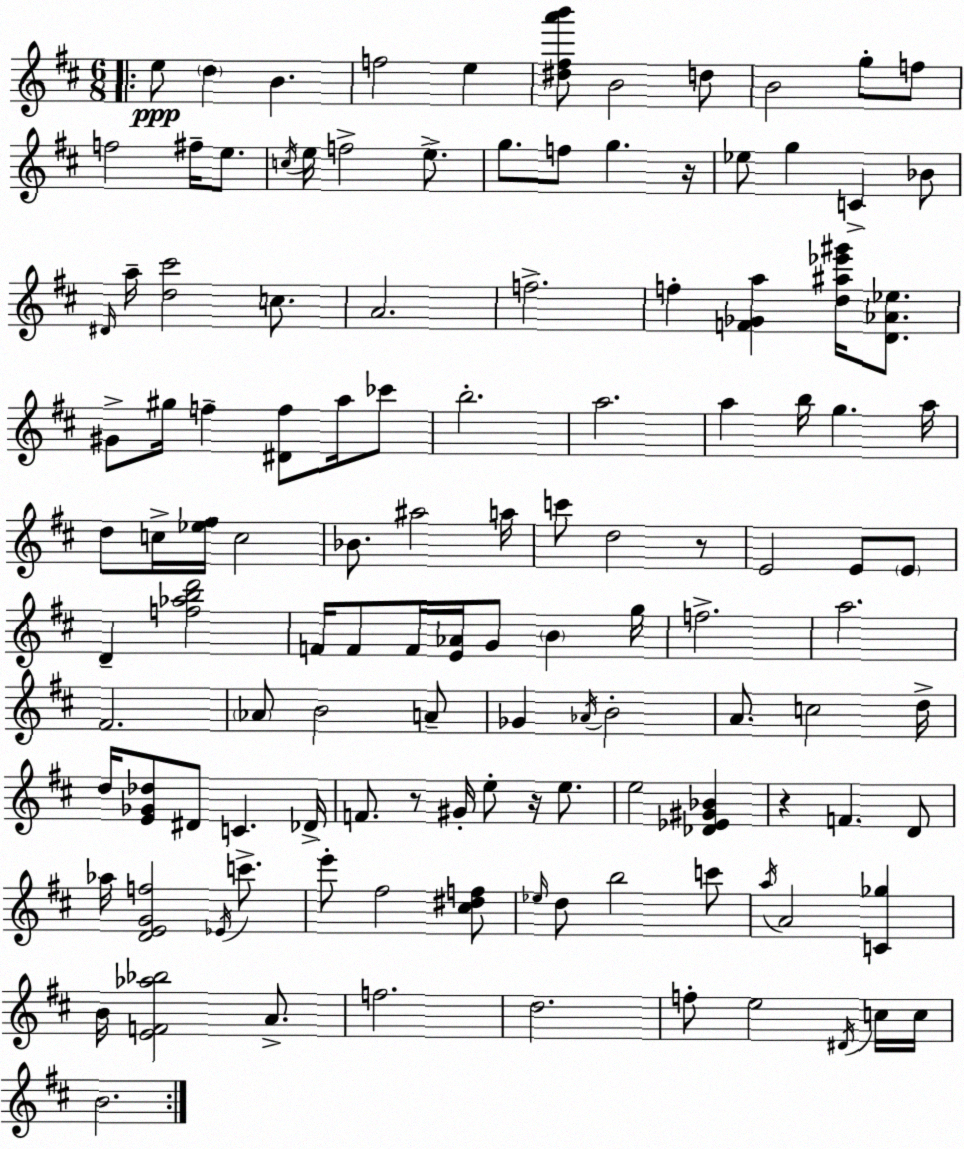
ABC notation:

X:1
T:
M:6/8
L:1/8
K:D
|: !ppp!e d2 B3 | =f4 e2 | [^dfa'b'] B4 =d | B4 .g =f |
=f4 !tenuto!^f/2 e3/2 | {/=c/2} e/2 !accent!=f4 !accent!e3/2 | g3/2 =f g3 z/2 | _e g2 !accent!=C2 _B |
{^D/2} !tenuto!a/2 [=dc']4 =c3/2 | A6 | !accent!=f6 | .=f2 [=F_Ga]2 [d^a_e'^g']/2 [D_A_e]3/2 |
!accent!^G ^g/2 !tenuto!=f2 [^D=f] a/2 _c' | .b6 | a6 | a2 b/2 g3 a/2 |
d !accent!=c/2 [_ef]/2 =c4 | _B3/2 ^a4 =a/2 | =c' d4 z | E4 E E |
!tenuto!D2 [=f_abd']4 | =F/2 =F =F/2 [E_A]/2 G B2 g/2 | !accent!=f6 | a6 |
F6 | _A B4 !tenuto!=A | _G2 {/_A/2} .B4 | A3/2 =c4 !accent!d/2 |
d/2 [E_G_d] ^D =C3 !accent!_D/2 | =F3/2 z .^G/2 .e z/2 e3/2 | e4 [_D_E^G_B]2 | z2 =F3 D |
_a/2 [DEG=f]4 {/_E/2} !accent!=c'3/2 | .e' f4 [c^d=f] | {_e/2} d b4 =c' | {/a/2} A4 [=C_g]2 |
B/2 [E=F_a_b]4 !accent!=A3/2 | =f6 | d6 | .=f e4 {/^D/2} =c/2 =c/2 |
B6 :|